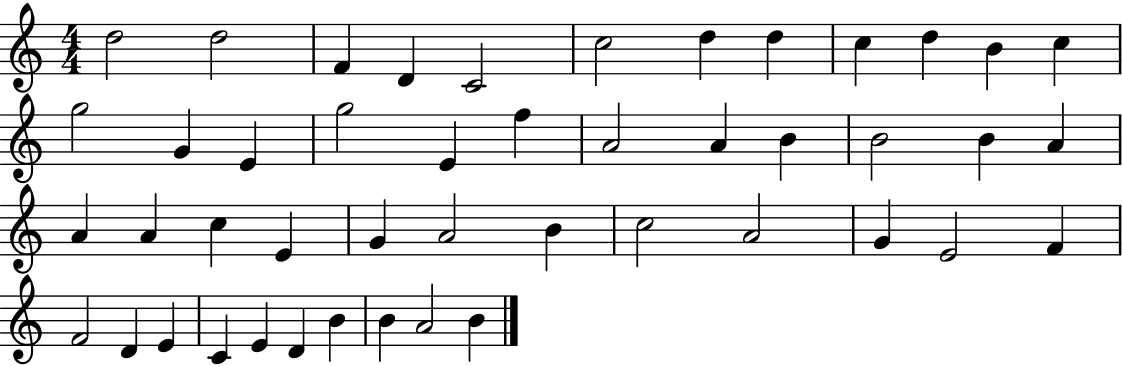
X:1
T:
M:4/4
L:1/8
K:C
d4 d4 | F2 D2 C4 | c4 d2 d2 | c2 d2 B2 c2 |
g4 G2 E2 | g4 E2 f2 | A4 A2 B2 | B4 B2 A2 |
A2 A2 c2 E2 | G2 A4 B2 | c4 A4 | G2 E4 F2 |
F4 D2 E2 | C2 E2 D2 B2 | B2 A4 B2 |]